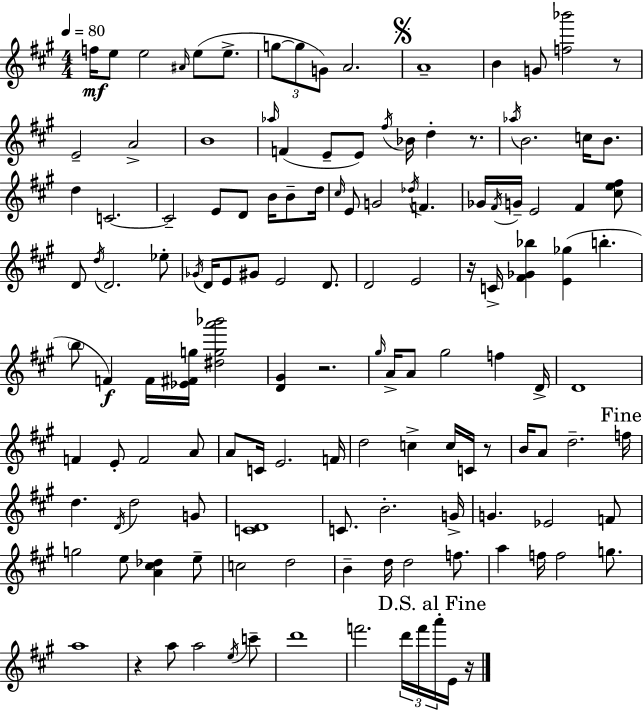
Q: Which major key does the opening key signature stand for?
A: A major